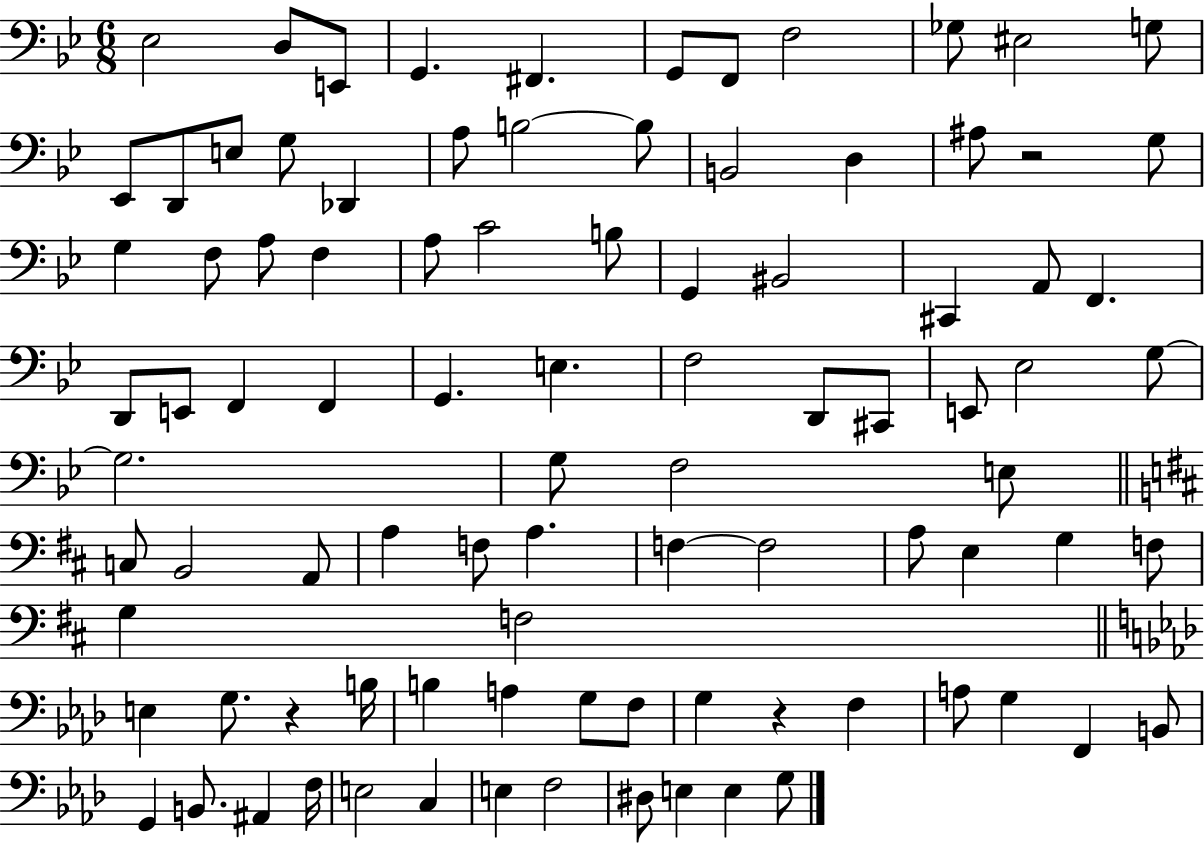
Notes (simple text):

Eb3/h D3/e E2/e G2/q. F#2/q. G2/e F2/e F3/h Gb3/e E#3/h G3/e Eb2/e D2/e E3/e G3/e Db2/q A3/e B3/h B3/e B2/h D3/q A#3/e R/h G3/e G3/q F3/e A3/e F3/q A3/e C4/h B3/e G2/q B#2/h C#2/q A2/e F2/q. D2/e E2/e F2/q F2/q G2/q. E3/q. F3/h D2/e C#2/e E2/e Eb3/h G3/e G3/h. G3/e F3/h E3/e C3/e B2/h A2/e A3/q F3/e A3/q. F3/q F3/h A3/e E3/q G3/q F3/e G3/q F3/h E3/q G3/e. R/q B3/s B3/q A3/q G3/e F3/e G3/q R/q F3/q A3/e G3/q F2/q B2/e G2/q B2/e. A#2/q F3/s E3/h C3/q E3/q F3/h D#3/e E3/q E3/q G3/e